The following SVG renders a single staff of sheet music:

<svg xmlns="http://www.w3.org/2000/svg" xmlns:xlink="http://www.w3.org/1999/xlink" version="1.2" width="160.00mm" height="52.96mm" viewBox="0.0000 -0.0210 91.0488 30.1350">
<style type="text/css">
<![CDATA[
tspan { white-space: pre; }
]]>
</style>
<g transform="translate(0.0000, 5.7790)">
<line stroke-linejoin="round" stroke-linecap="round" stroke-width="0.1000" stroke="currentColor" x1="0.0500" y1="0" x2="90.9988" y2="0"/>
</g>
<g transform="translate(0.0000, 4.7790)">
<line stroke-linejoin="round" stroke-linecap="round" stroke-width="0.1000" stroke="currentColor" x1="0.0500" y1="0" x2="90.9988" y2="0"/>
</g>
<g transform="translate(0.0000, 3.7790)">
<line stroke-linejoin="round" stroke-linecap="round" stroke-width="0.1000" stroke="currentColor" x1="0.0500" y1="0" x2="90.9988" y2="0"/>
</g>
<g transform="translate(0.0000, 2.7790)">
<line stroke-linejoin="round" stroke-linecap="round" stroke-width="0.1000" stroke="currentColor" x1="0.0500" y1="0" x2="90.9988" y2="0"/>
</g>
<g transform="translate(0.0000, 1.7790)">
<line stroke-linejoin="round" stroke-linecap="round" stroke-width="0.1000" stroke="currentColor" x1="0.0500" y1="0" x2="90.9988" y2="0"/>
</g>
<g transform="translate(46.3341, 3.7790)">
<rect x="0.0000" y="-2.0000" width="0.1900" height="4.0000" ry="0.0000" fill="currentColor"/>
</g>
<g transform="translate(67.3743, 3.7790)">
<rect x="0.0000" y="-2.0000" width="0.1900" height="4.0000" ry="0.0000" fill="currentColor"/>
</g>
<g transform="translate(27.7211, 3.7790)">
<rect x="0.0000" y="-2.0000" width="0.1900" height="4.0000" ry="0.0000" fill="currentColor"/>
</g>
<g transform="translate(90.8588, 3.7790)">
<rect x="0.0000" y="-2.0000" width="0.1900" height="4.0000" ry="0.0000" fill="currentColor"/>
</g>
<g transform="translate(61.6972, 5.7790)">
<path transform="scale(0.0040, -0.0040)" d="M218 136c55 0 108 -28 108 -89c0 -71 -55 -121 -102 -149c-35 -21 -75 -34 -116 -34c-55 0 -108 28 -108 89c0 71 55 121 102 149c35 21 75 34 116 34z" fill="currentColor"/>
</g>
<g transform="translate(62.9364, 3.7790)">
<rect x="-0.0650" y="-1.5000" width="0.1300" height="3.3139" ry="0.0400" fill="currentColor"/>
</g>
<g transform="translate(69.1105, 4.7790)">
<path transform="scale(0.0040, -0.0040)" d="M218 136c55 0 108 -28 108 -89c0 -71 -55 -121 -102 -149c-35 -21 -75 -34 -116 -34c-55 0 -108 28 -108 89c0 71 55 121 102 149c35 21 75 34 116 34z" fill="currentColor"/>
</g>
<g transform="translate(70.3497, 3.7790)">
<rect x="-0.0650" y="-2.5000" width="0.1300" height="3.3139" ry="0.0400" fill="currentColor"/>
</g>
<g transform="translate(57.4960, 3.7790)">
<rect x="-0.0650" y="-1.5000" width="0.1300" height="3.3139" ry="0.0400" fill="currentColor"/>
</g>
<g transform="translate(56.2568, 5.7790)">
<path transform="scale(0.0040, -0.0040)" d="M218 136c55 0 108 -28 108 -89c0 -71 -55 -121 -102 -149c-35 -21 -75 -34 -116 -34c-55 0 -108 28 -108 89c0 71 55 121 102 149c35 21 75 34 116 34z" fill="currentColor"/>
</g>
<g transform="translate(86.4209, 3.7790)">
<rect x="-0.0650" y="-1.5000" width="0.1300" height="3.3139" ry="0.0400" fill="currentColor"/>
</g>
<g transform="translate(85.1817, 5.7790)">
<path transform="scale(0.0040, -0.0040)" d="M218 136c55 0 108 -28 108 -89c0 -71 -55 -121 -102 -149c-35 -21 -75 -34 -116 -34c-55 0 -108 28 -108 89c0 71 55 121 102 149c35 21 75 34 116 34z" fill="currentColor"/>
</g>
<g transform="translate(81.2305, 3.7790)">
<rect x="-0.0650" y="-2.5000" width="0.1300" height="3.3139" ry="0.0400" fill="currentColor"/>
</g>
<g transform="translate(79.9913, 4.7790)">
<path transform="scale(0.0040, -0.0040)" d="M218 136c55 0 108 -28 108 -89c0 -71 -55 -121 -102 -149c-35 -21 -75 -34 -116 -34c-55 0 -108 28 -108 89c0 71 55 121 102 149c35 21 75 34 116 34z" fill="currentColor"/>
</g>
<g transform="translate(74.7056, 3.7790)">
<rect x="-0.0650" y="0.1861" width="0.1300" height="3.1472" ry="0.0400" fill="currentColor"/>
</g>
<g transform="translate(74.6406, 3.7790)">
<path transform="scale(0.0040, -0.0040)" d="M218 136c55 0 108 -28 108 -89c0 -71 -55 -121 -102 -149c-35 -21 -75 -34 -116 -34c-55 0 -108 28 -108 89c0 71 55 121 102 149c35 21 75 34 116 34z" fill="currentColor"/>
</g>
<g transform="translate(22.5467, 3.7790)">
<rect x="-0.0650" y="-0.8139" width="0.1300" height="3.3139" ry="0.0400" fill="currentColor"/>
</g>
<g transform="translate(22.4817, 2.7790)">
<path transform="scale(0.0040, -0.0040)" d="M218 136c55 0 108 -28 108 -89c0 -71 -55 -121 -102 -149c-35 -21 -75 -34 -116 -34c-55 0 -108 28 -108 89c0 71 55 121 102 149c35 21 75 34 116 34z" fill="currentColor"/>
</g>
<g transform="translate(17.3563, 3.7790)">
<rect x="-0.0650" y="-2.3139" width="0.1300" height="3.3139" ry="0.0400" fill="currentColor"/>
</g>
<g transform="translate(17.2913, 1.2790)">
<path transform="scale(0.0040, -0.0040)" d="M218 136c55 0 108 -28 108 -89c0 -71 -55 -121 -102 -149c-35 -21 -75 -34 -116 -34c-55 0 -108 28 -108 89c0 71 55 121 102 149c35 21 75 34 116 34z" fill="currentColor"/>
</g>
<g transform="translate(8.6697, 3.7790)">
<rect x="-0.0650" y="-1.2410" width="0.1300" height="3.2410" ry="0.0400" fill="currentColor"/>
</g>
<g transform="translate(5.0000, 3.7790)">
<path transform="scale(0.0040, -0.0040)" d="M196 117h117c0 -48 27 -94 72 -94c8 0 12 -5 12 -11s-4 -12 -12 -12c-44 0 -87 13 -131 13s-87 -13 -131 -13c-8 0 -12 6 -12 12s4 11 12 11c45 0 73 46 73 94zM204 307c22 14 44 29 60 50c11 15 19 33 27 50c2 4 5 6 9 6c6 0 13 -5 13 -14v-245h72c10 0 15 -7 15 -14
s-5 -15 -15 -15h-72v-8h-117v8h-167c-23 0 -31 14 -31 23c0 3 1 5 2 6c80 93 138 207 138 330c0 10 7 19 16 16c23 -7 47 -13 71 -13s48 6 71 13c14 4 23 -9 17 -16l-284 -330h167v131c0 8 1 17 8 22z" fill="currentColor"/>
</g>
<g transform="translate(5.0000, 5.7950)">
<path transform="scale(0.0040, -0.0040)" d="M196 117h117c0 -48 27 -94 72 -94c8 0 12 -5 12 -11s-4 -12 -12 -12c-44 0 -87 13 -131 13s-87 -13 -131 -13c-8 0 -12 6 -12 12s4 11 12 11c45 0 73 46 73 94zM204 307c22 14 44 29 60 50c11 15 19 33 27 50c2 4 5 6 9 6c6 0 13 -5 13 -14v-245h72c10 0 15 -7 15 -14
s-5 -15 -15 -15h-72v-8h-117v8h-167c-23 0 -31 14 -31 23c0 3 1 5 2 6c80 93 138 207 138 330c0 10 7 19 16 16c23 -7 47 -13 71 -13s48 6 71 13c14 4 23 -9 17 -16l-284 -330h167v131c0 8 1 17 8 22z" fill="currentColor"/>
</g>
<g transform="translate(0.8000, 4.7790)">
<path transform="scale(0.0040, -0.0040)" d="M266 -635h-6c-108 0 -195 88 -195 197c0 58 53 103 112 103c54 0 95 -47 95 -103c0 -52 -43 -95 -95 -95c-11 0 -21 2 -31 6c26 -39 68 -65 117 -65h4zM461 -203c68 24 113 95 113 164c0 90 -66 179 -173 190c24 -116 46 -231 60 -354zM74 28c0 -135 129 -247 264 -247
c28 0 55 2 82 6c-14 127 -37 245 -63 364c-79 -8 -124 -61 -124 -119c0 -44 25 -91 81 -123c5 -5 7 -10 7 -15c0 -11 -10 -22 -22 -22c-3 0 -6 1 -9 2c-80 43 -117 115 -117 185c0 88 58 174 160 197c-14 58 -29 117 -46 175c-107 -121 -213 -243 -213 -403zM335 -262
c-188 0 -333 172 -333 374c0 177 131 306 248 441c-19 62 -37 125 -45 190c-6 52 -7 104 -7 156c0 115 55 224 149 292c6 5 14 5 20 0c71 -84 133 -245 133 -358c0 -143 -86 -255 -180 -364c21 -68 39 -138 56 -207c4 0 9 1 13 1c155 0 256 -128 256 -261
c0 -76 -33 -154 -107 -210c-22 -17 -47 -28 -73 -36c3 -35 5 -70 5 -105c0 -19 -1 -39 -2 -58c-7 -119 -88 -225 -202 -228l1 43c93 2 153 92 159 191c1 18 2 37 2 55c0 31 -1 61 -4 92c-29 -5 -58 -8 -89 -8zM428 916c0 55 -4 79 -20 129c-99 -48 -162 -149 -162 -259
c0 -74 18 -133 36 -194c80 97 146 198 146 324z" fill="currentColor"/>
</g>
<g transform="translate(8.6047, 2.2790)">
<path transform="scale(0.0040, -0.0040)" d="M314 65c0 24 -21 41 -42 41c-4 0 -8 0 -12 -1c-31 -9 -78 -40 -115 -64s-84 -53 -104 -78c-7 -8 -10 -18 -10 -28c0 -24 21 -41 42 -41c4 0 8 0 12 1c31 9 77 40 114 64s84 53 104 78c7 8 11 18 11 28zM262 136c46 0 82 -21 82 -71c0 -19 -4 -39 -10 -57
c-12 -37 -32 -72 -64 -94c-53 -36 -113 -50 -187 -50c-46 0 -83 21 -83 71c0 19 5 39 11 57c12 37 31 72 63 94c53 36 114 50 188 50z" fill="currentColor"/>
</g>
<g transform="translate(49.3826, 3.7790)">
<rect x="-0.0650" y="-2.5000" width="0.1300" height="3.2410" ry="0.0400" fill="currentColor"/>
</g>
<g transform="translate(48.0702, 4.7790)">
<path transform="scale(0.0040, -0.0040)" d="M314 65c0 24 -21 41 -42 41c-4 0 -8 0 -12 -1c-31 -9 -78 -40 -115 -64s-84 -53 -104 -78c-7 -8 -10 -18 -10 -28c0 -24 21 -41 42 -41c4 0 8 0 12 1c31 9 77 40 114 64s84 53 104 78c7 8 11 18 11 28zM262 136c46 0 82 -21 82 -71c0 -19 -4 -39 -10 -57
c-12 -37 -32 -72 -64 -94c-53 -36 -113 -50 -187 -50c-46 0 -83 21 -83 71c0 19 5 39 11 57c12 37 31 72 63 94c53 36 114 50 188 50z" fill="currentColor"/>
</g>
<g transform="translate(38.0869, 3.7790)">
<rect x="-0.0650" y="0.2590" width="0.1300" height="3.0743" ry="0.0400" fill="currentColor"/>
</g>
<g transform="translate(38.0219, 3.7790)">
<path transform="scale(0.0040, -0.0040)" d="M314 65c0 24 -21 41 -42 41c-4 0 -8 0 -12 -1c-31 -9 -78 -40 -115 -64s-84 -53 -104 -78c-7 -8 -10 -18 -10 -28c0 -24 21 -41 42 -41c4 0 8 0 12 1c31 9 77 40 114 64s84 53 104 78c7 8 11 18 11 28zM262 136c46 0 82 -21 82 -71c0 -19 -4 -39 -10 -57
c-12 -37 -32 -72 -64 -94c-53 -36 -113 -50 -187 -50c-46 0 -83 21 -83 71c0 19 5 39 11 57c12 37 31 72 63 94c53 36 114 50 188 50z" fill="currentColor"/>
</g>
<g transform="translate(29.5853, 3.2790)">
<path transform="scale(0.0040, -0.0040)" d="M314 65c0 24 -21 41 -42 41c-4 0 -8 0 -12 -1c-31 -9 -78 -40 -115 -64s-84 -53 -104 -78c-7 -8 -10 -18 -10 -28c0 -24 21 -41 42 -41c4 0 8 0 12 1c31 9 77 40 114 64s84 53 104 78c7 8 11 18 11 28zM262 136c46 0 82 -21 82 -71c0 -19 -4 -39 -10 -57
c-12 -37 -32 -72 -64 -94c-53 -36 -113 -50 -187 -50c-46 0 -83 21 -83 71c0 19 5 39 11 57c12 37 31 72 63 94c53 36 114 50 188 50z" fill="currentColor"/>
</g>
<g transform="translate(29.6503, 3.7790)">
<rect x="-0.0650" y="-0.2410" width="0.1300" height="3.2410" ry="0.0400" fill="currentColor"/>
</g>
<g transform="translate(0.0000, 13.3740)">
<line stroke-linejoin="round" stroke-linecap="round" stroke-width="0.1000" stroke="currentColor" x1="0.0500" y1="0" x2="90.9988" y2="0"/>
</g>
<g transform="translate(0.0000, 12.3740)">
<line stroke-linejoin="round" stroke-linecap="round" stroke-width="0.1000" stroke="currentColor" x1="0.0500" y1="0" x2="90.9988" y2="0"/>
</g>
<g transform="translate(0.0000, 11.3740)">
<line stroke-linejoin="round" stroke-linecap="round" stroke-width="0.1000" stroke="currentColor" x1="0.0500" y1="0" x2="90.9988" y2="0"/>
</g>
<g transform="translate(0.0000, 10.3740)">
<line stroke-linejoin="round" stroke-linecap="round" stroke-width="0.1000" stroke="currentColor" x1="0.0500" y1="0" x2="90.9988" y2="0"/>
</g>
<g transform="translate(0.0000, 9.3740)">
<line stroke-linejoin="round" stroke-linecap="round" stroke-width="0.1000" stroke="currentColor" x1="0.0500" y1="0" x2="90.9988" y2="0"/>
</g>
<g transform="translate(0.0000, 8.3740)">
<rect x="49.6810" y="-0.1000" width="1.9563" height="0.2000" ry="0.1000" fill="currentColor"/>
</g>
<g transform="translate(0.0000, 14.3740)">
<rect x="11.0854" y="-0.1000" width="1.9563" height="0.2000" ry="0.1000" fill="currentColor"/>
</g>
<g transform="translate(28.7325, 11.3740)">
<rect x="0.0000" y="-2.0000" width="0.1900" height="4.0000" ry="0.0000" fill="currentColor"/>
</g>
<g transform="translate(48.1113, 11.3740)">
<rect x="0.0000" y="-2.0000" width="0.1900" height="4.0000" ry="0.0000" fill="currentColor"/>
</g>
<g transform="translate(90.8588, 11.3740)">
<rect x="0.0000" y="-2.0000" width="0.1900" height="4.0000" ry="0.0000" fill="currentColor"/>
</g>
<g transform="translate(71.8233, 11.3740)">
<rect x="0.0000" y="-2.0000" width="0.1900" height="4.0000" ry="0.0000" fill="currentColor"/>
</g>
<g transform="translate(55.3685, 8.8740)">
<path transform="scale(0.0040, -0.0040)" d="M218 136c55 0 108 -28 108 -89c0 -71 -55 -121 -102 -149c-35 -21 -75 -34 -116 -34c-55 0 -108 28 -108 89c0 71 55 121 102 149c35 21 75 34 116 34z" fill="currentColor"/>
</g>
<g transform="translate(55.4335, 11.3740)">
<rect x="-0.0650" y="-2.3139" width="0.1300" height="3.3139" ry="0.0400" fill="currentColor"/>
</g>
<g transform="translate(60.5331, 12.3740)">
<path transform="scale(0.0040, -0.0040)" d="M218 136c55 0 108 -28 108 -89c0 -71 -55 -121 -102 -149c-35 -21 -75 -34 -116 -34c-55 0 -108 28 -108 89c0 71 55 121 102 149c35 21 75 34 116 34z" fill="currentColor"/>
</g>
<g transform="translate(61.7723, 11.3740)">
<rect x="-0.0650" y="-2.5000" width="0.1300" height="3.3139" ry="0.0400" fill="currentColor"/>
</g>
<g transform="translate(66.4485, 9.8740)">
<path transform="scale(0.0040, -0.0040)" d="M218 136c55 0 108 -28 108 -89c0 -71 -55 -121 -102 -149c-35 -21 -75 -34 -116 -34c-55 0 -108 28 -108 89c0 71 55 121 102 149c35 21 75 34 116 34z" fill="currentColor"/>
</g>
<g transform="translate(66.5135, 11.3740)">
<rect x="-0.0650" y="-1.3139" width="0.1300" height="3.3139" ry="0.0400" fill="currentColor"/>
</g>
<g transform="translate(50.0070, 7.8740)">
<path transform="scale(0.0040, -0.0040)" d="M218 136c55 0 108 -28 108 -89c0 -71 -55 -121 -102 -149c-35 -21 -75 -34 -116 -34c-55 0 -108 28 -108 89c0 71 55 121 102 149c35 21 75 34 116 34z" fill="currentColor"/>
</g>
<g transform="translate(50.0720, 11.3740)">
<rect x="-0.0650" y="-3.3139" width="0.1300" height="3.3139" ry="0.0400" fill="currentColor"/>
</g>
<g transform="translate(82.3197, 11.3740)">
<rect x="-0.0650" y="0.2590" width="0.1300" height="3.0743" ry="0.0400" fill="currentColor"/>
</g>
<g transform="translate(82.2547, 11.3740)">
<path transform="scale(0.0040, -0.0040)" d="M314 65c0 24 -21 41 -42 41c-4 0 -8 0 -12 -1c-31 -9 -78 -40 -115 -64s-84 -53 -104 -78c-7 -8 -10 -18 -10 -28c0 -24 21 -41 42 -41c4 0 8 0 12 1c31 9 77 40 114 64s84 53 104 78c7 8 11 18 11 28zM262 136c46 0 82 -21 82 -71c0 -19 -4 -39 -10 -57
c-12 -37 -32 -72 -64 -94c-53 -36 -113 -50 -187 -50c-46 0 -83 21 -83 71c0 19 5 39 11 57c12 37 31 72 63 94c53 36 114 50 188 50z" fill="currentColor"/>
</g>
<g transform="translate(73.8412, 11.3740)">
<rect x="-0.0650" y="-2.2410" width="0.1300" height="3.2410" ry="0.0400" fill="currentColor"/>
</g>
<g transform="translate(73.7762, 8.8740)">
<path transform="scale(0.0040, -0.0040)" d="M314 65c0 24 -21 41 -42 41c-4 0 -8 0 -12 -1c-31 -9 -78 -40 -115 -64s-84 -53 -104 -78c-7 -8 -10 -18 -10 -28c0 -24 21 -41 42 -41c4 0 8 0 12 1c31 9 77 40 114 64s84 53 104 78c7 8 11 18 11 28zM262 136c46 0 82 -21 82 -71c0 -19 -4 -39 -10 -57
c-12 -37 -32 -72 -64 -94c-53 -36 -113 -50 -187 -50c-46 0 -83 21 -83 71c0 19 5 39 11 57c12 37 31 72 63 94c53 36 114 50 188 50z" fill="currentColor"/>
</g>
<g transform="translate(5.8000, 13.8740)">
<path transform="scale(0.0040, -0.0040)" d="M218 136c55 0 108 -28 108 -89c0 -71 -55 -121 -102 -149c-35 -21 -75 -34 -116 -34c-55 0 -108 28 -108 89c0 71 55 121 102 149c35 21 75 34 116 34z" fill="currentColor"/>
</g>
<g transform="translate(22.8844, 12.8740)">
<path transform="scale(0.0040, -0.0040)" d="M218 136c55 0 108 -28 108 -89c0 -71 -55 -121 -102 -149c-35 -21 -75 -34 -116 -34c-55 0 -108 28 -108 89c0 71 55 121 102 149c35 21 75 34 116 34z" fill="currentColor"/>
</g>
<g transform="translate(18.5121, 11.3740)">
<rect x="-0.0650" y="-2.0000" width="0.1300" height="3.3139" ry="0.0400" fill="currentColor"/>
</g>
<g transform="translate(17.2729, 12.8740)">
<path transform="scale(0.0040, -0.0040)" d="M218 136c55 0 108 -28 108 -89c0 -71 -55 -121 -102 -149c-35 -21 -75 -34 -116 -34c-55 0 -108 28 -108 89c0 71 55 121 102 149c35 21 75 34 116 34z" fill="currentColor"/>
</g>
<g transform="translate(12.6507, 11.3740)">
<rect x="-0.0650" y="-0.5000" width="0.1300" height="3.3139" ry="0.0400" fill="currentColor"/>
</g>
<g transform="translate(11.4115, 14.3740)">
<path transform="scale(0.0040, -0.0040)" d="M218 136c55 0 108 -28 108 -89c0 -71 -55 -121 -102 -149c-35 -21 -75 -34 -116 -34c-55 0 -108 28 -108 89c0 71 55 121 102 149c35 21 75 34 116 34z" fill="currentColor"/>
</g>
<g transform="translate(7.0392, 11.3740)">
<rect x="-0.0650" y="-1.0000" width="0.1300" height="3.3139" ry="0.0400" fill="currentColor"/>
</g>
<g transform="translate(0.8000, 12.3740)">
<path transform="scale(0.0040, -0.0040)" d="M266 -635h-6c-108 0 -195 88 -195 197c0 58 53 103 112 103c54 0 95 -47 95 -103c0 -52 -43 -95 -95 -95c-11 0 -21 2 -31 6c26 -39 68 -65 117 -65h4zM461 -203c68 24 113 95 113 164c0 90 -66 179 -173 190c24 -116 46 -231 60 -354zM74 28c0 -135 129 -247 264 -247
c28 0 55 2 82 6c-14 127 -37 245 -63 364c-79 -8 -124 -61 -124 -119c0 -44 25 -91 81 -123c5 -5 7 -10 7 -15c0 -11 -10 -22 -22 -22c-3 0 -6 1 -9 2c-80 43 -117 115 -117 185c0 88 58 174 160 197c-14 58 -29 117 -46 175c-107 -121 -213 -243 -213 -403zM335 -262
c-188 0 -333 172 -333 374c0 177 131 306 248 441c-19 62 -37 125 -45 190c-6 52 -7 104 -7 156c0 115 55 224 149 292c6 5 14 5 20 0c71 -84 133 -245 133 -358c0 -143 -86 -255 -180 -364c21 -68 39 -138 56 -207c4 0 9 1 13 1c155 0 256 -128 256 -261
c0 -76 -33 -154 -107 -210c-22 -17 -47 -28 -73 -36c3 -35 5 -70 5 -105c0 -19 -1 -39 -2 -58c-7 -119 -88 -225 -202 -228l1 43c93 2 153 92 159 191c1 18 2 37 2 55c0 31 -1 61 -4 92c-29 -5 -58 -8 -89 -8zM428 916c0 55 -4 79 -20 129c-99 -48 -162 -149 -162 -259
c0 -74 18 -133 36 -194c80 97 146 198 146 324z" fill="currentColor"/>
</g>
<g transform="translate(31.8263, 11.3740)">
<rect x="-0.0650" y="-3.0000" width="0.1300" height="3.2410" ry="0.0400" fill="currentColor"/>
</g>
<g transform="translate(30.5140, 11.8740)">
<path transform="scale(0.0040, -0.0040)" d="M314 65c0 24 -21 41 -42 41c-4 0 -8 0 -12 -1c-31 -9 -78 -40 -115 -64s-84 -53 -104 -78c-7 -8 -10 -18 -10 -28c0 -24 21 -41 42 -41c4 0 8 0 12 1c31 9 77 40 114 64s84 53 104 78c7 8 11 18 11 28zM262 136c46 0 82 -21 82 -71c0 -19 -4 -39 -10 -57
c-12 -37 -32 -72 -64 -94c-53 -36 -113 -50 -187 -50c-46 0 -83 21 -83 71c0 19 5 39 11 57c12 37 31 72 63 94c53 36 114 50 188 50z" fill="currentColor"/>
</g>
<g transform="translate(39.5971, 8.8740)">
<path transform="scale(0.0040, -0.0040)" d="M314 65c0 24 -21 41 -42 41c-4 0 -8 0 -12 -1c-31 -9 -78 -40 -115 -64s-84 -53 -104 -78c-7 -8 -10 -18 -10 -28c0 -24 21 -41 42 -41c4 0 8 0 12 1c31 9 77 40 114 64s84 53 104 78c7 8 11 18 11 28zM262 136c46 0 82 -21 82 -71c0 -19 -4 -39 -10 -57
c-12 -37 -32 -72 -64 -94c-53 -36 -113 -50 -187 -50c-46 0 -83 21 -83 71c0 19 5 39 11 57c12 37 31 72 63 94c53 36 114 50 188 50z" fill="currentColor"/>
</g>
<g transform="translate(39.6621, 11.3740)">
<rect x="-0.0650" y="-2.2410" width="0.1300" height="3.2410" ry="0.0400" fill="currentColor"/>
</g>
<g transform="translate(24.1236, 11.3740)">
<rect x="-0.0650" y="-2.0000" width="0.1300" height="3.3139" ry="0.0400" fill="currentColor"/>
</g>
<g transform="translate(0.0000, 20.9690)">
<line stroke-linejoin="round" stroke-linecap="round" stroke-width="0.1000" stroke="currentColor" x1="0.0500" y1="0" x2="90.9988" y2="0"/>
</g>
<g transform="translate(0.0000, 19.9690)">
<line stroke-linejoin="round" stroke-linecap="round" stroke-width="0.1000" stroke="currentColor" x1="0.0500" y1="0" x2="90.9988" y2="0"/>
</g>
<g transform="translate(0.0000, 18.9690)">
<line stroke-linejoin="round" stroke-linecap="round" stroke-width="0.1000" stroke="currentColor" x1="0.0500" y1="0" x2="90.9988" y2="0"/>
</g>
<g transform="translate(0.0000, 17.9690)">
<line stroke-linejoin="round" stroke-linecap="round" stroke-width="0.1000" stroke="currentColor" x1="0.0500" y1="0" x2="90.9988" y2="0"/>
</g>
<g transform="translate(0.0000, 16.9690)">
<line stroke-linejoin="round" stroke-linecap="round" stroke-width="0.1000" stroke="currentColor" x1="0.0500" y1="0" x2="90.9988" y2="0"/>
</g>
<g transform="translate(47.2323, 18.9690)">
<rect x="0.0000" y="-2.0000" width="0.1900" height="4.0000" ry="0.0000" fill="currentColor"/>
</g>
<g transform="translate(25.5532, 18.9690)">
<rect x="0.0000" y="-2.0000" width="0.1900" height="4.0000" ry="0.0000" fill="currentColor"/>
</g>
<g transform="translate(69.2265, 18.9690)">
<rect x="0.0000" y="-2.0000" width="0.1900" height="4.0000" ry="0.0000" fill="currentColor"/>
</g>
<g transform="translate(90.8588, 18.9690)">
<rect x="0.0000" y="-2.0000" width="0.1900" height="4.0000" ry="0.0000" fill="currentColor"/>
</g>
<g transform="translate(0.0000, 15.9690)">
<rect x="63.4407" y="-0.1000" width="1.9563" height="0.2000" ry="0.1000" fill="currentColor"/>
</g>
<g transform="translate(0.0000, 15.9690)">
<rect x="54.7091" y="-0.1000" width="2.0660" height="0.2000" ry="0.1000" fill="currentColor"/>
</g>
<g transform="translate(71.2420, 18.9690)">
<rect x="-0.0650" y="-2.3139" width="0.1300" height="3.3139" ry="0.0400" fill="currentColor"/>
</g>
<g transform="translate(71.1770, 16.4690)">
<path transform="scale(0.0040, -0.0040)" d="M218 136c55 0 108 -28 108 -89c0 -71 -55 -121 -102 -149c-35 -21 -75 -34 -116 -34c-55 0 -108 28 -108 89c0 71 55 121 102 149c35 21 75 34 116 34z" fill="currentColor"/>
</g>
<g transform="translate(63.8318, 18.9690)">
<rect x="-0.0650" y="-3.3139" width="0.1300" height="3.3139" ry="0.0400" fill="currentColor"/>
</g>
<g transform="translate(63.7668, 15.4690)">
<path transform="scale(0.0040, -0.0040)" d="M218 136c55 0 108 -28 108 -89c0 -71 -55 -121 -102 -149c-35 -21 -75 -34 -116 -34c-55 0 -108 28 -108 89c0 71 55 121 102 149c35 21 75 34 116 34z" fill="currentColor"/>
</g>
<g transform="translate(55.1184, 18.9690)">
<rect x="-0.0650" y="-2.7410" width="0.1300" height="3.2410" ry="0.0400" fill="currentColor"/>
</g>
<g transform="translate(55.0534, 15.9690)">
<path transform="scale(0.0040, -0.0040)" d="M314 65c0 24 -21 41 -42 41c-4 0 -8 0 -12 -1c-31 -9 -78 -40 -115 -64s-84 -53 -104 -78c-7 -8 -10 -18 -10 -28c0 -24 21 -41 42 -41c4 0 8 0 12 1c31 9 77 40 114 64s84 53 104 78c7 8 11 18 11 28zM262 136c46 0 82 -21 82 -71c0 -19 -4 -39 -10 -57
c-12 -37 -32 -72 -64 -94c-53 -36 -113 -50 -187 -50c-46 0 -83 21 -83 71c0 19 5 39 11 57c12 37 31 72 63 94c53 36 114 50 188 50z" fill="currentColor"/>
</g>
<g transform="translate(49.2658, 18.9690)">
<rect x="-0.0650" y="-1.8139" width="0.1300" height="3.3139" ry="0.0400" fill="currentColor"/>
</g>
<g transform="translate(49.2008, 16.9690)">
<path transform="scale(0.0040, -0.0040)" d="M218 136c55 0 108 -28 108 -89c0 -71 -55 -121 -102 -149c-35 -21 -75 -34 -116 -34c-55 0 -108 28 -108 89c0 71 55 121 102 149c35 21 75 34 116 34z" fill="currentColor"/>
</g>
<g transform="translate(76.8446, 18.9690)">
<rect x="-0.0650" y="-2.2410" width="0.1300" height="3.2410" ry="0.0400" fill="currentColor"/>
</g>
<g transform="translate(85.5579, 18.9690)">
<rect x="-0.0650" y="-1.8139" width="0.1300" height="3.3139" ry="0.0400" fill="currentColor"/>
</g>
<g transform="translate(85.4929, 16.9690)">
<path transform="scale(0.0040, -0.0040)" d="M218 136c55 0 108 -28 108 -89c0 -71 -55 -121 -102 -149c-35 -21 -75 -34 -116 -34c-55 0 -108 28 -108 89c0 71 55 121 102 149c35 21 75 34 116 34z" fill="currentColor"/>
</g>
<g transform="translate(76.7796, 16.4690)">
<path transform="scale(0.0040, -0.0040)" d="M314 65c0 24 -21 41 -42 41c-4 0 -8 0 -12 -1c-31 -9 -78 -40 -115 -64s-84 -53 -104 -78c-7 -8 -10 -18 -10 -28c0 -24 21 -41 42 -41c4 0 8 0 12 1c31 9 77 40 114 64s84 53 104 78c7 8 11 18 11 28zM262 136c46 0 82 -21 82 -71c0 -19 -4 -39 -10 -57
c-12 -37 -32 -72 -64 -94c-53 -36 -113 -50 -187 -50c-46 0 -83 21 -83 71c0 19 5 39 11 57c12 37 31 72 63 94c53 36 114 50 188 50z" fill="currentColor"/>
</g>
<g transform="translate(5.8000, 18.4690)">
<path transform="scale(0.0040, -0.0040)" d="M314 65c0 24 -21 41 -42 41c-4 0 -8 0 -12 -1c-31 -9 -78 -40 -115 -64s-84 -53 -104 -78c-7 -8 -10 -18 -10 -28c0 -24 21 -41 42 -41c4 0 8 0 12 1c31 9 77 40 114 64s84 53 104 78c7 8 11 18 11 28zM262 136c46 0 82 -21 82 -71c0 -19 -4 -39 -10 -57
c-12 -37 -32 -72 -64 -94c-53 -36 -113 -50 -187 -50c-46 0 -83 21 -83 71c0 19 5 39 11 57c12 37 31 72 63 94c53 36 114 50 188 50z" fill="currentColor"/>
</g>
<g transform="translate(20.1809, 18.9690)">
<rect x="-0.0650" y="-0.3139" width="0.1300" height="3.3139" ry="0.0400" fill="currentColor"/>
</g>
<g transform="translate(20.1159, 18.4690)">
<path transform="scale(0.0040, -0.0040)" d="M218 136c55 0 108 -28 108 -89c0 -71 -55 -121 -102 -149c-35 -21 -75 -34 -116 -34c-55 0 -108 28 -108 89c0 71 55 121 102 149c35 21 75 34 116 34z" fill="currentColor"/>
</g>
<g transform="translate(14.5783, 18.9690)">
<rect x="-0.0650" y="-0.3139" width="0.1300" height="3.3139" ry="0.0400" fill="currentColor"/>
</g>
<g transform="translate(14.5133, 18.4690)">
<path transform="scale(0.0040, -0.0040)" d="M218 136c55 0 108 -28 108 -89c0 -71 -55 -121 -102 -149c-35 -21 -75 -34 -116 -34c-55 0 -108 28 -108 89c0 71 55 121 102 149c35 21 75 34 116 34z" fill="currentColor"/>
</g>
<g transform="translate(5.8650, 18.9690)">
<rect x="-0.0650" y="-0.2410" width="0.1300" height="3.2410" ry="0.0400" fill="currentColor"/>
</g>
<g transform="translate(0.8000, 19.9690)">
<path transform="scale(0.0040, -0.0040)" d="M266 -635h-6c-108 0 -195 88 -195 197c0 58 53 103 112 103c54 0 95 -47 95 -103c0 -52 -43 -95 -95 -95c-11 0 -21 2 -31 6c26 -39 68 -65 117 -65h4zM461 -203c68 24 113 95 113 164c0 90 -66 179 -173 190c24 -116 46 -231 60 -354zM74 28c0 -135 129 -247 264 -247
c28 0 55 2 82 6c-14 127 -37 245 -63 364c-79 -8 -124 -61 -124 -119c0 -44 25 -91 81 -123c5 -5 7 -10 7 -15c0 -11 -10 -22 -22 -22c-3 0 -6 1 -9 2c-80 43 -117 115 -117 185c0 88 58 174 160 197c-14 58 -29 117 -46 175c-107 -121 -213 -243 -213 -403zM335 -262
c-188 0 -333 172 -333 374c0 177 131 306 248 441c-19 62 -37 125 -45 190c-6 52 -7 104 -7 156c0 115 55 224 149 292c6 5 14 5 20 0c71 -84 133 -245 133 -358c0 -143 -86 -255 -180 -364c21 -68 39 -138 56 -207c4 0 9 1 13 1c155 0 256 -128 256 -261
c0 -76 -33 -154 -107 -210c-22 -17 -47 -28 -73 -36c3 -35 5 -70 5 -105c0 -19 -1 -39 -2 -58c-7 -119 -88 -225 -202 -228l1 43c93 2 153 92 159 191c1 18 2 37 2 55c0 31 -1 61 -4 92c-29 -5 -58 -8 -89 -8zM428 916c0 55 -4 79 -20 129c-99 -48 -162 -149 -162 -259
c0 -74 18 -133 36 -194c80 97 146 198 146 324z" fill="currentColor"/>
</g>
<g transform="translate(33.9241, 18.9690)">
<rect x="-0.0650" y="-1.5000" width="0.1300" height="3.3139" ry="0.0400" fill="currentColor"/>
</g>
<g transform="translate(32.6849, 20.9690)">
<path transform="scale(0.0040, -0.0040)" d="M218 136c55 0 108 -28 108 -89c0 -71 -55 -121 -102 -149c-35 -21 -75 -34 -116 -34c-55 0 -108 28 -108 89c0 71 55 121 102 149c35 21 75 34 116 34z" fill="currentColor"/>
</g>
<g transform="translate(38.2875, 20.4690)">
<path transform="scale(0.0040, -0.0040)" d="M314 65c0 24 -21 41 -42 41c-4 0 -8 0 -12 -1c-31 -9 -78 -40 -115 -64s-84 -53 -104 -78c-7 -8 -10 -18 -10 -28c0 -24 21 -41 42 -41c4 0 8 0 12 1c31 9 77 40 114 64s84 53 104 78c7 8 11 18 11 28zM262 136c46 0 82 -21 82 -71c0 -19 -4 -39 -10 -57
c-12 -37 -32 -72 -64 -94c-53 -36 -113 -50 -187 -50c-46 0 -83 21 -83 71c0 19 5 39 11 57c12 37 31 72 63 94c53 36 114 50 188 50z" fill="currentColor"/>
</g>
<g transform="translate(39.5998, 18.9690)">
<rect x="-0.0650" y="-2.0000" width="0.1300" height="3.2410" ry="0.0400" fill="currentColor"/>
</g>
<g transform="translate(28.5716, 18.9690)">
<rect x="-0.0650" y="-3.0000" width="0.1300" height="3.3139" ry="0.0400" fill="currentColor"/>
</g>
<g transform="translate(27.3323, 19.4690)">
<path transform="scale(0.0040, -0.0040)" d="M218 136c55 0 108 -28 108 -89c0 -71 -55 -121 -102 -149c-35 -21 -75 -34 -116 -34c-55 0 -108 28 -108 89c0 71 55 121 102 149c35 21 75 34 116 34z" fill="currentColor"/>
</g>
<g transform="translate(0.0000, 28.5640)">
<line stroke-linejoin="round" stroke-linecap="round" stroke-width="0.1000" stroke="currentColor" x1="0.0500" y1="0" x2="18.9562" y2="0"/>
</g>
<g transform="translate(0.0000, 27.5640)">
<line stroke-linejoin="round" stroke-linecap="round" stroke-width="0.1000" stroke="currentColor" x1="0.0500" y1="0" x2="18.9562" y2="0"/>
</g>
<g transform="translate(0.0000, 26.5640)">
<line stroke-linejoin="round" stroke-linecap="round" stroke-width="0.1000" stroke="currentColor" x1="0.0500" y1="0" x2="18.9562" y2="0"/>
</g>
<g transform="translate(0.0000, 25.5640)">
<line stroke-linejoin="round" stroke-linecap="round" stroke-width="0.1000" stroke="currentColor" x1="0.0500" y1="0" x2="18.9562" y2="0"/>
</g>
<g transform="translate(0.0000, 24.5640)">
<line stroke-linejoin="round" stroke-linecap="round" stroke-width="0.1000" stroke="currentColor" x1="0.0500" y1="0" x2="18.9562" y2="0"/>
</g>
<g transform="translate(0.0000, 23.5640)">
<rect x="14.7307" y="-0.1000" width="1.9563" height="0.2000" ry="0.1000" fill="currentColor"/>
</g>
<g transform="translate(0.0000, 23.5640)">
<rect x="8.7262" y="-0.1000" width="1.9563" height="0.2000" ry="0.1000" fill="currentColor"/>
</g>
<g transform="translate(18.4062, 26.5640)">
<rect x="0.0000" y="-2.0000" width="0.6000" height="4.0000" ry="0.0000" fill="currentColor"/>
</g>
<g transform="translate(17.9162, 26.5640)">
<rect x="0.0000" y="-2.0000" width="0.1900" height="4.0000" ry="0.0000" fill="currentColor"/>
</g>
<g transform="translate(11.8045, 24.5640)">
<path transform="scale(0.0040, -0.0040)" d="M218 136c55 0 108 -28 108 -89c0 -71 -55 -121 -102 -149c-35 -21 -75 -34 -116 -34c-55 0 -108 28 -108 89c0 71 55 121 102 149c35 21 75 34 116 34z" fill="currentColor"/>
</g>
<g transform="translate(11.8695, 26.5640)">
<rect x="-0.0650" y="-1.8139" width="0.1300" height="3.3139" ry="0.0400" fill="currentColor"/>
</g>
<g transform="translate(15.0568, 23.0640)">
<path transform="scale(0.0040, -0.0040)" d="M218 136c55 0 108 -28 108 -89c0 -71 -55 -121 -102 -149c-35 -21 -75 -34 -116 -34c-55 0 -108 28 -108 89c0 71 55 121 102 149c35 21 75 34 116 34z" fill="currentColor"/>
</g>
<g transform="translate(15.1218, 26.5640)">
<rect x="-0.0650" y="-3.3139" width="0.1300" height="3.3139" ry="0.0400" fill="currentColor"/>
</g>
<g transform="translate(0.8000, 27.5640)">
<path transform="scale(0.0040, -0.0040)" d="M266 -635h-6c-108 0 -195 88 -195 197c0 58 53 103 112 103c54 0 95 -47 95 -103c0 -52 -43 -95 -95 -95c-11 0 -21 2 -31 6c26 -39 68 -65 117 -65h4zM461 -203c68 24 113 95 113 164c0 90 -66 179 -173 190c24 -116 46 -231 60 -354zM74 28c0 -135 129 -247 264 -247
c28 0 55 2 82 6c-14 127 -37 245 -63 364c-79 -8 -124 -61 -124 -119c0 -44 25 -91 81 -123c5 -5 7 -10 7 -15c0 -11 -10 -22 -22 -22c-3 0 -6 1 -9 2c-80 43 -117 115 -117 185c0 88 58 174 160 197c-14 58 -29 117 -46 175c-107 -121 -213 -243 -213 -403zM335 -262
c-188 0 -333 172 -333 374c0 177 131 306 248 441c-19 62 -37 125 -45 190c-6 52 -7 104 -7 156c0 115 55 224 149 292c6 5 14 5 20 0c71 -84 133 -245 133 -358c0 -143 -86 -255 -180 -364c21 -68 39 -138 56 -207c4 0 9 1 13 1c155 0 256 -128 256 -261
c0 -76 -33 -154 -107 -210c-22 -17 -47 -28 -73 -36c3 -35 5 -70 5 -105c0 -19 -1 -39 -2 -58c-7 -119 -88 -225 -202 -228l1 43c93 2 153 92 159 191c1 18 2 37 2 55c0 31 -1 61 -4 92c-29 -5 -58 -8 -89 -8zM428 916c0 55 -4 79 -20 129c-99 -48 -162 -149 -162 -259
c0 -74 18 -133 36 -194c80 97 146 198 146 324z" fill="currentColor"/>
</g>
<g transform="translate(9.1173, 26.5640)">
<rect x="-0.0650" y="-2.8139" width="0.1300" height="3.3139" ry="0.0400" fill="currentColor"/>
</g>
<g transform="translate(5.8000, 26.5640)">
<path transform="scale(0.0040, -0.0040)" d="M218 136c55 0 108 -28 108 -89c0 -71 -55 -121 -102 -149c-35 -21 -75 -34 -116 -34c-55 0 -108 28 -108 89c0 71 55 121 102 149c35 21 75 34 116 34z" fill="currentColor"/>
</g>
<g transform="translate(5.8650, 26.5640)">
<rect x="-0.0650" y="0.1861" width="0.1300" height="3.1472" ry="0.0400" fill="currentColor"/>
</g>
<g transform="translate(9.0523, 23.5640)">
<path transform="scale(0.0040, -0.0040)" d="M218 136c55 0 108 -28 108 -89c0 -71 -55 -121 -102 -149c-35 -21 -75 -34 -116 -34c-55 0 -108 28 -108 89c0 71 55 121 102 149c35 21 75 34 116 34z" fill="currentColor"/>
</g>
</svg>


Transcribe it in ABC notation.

X:1
T:
M:4/4
L:1/8
K:C
e4 g2 d2 | c4 B4 | G4 E2 E2 | G2 B2 G2 E2 |
D2 C2 F2 F2 | A4 g4 | b2 g2 G2 e2 | g4 B4 |
c4 c2 c2 | A2 E2 F4 | f2 a4 b2 | g2 g4 f2 |
B2 a2 f2 b2 |]